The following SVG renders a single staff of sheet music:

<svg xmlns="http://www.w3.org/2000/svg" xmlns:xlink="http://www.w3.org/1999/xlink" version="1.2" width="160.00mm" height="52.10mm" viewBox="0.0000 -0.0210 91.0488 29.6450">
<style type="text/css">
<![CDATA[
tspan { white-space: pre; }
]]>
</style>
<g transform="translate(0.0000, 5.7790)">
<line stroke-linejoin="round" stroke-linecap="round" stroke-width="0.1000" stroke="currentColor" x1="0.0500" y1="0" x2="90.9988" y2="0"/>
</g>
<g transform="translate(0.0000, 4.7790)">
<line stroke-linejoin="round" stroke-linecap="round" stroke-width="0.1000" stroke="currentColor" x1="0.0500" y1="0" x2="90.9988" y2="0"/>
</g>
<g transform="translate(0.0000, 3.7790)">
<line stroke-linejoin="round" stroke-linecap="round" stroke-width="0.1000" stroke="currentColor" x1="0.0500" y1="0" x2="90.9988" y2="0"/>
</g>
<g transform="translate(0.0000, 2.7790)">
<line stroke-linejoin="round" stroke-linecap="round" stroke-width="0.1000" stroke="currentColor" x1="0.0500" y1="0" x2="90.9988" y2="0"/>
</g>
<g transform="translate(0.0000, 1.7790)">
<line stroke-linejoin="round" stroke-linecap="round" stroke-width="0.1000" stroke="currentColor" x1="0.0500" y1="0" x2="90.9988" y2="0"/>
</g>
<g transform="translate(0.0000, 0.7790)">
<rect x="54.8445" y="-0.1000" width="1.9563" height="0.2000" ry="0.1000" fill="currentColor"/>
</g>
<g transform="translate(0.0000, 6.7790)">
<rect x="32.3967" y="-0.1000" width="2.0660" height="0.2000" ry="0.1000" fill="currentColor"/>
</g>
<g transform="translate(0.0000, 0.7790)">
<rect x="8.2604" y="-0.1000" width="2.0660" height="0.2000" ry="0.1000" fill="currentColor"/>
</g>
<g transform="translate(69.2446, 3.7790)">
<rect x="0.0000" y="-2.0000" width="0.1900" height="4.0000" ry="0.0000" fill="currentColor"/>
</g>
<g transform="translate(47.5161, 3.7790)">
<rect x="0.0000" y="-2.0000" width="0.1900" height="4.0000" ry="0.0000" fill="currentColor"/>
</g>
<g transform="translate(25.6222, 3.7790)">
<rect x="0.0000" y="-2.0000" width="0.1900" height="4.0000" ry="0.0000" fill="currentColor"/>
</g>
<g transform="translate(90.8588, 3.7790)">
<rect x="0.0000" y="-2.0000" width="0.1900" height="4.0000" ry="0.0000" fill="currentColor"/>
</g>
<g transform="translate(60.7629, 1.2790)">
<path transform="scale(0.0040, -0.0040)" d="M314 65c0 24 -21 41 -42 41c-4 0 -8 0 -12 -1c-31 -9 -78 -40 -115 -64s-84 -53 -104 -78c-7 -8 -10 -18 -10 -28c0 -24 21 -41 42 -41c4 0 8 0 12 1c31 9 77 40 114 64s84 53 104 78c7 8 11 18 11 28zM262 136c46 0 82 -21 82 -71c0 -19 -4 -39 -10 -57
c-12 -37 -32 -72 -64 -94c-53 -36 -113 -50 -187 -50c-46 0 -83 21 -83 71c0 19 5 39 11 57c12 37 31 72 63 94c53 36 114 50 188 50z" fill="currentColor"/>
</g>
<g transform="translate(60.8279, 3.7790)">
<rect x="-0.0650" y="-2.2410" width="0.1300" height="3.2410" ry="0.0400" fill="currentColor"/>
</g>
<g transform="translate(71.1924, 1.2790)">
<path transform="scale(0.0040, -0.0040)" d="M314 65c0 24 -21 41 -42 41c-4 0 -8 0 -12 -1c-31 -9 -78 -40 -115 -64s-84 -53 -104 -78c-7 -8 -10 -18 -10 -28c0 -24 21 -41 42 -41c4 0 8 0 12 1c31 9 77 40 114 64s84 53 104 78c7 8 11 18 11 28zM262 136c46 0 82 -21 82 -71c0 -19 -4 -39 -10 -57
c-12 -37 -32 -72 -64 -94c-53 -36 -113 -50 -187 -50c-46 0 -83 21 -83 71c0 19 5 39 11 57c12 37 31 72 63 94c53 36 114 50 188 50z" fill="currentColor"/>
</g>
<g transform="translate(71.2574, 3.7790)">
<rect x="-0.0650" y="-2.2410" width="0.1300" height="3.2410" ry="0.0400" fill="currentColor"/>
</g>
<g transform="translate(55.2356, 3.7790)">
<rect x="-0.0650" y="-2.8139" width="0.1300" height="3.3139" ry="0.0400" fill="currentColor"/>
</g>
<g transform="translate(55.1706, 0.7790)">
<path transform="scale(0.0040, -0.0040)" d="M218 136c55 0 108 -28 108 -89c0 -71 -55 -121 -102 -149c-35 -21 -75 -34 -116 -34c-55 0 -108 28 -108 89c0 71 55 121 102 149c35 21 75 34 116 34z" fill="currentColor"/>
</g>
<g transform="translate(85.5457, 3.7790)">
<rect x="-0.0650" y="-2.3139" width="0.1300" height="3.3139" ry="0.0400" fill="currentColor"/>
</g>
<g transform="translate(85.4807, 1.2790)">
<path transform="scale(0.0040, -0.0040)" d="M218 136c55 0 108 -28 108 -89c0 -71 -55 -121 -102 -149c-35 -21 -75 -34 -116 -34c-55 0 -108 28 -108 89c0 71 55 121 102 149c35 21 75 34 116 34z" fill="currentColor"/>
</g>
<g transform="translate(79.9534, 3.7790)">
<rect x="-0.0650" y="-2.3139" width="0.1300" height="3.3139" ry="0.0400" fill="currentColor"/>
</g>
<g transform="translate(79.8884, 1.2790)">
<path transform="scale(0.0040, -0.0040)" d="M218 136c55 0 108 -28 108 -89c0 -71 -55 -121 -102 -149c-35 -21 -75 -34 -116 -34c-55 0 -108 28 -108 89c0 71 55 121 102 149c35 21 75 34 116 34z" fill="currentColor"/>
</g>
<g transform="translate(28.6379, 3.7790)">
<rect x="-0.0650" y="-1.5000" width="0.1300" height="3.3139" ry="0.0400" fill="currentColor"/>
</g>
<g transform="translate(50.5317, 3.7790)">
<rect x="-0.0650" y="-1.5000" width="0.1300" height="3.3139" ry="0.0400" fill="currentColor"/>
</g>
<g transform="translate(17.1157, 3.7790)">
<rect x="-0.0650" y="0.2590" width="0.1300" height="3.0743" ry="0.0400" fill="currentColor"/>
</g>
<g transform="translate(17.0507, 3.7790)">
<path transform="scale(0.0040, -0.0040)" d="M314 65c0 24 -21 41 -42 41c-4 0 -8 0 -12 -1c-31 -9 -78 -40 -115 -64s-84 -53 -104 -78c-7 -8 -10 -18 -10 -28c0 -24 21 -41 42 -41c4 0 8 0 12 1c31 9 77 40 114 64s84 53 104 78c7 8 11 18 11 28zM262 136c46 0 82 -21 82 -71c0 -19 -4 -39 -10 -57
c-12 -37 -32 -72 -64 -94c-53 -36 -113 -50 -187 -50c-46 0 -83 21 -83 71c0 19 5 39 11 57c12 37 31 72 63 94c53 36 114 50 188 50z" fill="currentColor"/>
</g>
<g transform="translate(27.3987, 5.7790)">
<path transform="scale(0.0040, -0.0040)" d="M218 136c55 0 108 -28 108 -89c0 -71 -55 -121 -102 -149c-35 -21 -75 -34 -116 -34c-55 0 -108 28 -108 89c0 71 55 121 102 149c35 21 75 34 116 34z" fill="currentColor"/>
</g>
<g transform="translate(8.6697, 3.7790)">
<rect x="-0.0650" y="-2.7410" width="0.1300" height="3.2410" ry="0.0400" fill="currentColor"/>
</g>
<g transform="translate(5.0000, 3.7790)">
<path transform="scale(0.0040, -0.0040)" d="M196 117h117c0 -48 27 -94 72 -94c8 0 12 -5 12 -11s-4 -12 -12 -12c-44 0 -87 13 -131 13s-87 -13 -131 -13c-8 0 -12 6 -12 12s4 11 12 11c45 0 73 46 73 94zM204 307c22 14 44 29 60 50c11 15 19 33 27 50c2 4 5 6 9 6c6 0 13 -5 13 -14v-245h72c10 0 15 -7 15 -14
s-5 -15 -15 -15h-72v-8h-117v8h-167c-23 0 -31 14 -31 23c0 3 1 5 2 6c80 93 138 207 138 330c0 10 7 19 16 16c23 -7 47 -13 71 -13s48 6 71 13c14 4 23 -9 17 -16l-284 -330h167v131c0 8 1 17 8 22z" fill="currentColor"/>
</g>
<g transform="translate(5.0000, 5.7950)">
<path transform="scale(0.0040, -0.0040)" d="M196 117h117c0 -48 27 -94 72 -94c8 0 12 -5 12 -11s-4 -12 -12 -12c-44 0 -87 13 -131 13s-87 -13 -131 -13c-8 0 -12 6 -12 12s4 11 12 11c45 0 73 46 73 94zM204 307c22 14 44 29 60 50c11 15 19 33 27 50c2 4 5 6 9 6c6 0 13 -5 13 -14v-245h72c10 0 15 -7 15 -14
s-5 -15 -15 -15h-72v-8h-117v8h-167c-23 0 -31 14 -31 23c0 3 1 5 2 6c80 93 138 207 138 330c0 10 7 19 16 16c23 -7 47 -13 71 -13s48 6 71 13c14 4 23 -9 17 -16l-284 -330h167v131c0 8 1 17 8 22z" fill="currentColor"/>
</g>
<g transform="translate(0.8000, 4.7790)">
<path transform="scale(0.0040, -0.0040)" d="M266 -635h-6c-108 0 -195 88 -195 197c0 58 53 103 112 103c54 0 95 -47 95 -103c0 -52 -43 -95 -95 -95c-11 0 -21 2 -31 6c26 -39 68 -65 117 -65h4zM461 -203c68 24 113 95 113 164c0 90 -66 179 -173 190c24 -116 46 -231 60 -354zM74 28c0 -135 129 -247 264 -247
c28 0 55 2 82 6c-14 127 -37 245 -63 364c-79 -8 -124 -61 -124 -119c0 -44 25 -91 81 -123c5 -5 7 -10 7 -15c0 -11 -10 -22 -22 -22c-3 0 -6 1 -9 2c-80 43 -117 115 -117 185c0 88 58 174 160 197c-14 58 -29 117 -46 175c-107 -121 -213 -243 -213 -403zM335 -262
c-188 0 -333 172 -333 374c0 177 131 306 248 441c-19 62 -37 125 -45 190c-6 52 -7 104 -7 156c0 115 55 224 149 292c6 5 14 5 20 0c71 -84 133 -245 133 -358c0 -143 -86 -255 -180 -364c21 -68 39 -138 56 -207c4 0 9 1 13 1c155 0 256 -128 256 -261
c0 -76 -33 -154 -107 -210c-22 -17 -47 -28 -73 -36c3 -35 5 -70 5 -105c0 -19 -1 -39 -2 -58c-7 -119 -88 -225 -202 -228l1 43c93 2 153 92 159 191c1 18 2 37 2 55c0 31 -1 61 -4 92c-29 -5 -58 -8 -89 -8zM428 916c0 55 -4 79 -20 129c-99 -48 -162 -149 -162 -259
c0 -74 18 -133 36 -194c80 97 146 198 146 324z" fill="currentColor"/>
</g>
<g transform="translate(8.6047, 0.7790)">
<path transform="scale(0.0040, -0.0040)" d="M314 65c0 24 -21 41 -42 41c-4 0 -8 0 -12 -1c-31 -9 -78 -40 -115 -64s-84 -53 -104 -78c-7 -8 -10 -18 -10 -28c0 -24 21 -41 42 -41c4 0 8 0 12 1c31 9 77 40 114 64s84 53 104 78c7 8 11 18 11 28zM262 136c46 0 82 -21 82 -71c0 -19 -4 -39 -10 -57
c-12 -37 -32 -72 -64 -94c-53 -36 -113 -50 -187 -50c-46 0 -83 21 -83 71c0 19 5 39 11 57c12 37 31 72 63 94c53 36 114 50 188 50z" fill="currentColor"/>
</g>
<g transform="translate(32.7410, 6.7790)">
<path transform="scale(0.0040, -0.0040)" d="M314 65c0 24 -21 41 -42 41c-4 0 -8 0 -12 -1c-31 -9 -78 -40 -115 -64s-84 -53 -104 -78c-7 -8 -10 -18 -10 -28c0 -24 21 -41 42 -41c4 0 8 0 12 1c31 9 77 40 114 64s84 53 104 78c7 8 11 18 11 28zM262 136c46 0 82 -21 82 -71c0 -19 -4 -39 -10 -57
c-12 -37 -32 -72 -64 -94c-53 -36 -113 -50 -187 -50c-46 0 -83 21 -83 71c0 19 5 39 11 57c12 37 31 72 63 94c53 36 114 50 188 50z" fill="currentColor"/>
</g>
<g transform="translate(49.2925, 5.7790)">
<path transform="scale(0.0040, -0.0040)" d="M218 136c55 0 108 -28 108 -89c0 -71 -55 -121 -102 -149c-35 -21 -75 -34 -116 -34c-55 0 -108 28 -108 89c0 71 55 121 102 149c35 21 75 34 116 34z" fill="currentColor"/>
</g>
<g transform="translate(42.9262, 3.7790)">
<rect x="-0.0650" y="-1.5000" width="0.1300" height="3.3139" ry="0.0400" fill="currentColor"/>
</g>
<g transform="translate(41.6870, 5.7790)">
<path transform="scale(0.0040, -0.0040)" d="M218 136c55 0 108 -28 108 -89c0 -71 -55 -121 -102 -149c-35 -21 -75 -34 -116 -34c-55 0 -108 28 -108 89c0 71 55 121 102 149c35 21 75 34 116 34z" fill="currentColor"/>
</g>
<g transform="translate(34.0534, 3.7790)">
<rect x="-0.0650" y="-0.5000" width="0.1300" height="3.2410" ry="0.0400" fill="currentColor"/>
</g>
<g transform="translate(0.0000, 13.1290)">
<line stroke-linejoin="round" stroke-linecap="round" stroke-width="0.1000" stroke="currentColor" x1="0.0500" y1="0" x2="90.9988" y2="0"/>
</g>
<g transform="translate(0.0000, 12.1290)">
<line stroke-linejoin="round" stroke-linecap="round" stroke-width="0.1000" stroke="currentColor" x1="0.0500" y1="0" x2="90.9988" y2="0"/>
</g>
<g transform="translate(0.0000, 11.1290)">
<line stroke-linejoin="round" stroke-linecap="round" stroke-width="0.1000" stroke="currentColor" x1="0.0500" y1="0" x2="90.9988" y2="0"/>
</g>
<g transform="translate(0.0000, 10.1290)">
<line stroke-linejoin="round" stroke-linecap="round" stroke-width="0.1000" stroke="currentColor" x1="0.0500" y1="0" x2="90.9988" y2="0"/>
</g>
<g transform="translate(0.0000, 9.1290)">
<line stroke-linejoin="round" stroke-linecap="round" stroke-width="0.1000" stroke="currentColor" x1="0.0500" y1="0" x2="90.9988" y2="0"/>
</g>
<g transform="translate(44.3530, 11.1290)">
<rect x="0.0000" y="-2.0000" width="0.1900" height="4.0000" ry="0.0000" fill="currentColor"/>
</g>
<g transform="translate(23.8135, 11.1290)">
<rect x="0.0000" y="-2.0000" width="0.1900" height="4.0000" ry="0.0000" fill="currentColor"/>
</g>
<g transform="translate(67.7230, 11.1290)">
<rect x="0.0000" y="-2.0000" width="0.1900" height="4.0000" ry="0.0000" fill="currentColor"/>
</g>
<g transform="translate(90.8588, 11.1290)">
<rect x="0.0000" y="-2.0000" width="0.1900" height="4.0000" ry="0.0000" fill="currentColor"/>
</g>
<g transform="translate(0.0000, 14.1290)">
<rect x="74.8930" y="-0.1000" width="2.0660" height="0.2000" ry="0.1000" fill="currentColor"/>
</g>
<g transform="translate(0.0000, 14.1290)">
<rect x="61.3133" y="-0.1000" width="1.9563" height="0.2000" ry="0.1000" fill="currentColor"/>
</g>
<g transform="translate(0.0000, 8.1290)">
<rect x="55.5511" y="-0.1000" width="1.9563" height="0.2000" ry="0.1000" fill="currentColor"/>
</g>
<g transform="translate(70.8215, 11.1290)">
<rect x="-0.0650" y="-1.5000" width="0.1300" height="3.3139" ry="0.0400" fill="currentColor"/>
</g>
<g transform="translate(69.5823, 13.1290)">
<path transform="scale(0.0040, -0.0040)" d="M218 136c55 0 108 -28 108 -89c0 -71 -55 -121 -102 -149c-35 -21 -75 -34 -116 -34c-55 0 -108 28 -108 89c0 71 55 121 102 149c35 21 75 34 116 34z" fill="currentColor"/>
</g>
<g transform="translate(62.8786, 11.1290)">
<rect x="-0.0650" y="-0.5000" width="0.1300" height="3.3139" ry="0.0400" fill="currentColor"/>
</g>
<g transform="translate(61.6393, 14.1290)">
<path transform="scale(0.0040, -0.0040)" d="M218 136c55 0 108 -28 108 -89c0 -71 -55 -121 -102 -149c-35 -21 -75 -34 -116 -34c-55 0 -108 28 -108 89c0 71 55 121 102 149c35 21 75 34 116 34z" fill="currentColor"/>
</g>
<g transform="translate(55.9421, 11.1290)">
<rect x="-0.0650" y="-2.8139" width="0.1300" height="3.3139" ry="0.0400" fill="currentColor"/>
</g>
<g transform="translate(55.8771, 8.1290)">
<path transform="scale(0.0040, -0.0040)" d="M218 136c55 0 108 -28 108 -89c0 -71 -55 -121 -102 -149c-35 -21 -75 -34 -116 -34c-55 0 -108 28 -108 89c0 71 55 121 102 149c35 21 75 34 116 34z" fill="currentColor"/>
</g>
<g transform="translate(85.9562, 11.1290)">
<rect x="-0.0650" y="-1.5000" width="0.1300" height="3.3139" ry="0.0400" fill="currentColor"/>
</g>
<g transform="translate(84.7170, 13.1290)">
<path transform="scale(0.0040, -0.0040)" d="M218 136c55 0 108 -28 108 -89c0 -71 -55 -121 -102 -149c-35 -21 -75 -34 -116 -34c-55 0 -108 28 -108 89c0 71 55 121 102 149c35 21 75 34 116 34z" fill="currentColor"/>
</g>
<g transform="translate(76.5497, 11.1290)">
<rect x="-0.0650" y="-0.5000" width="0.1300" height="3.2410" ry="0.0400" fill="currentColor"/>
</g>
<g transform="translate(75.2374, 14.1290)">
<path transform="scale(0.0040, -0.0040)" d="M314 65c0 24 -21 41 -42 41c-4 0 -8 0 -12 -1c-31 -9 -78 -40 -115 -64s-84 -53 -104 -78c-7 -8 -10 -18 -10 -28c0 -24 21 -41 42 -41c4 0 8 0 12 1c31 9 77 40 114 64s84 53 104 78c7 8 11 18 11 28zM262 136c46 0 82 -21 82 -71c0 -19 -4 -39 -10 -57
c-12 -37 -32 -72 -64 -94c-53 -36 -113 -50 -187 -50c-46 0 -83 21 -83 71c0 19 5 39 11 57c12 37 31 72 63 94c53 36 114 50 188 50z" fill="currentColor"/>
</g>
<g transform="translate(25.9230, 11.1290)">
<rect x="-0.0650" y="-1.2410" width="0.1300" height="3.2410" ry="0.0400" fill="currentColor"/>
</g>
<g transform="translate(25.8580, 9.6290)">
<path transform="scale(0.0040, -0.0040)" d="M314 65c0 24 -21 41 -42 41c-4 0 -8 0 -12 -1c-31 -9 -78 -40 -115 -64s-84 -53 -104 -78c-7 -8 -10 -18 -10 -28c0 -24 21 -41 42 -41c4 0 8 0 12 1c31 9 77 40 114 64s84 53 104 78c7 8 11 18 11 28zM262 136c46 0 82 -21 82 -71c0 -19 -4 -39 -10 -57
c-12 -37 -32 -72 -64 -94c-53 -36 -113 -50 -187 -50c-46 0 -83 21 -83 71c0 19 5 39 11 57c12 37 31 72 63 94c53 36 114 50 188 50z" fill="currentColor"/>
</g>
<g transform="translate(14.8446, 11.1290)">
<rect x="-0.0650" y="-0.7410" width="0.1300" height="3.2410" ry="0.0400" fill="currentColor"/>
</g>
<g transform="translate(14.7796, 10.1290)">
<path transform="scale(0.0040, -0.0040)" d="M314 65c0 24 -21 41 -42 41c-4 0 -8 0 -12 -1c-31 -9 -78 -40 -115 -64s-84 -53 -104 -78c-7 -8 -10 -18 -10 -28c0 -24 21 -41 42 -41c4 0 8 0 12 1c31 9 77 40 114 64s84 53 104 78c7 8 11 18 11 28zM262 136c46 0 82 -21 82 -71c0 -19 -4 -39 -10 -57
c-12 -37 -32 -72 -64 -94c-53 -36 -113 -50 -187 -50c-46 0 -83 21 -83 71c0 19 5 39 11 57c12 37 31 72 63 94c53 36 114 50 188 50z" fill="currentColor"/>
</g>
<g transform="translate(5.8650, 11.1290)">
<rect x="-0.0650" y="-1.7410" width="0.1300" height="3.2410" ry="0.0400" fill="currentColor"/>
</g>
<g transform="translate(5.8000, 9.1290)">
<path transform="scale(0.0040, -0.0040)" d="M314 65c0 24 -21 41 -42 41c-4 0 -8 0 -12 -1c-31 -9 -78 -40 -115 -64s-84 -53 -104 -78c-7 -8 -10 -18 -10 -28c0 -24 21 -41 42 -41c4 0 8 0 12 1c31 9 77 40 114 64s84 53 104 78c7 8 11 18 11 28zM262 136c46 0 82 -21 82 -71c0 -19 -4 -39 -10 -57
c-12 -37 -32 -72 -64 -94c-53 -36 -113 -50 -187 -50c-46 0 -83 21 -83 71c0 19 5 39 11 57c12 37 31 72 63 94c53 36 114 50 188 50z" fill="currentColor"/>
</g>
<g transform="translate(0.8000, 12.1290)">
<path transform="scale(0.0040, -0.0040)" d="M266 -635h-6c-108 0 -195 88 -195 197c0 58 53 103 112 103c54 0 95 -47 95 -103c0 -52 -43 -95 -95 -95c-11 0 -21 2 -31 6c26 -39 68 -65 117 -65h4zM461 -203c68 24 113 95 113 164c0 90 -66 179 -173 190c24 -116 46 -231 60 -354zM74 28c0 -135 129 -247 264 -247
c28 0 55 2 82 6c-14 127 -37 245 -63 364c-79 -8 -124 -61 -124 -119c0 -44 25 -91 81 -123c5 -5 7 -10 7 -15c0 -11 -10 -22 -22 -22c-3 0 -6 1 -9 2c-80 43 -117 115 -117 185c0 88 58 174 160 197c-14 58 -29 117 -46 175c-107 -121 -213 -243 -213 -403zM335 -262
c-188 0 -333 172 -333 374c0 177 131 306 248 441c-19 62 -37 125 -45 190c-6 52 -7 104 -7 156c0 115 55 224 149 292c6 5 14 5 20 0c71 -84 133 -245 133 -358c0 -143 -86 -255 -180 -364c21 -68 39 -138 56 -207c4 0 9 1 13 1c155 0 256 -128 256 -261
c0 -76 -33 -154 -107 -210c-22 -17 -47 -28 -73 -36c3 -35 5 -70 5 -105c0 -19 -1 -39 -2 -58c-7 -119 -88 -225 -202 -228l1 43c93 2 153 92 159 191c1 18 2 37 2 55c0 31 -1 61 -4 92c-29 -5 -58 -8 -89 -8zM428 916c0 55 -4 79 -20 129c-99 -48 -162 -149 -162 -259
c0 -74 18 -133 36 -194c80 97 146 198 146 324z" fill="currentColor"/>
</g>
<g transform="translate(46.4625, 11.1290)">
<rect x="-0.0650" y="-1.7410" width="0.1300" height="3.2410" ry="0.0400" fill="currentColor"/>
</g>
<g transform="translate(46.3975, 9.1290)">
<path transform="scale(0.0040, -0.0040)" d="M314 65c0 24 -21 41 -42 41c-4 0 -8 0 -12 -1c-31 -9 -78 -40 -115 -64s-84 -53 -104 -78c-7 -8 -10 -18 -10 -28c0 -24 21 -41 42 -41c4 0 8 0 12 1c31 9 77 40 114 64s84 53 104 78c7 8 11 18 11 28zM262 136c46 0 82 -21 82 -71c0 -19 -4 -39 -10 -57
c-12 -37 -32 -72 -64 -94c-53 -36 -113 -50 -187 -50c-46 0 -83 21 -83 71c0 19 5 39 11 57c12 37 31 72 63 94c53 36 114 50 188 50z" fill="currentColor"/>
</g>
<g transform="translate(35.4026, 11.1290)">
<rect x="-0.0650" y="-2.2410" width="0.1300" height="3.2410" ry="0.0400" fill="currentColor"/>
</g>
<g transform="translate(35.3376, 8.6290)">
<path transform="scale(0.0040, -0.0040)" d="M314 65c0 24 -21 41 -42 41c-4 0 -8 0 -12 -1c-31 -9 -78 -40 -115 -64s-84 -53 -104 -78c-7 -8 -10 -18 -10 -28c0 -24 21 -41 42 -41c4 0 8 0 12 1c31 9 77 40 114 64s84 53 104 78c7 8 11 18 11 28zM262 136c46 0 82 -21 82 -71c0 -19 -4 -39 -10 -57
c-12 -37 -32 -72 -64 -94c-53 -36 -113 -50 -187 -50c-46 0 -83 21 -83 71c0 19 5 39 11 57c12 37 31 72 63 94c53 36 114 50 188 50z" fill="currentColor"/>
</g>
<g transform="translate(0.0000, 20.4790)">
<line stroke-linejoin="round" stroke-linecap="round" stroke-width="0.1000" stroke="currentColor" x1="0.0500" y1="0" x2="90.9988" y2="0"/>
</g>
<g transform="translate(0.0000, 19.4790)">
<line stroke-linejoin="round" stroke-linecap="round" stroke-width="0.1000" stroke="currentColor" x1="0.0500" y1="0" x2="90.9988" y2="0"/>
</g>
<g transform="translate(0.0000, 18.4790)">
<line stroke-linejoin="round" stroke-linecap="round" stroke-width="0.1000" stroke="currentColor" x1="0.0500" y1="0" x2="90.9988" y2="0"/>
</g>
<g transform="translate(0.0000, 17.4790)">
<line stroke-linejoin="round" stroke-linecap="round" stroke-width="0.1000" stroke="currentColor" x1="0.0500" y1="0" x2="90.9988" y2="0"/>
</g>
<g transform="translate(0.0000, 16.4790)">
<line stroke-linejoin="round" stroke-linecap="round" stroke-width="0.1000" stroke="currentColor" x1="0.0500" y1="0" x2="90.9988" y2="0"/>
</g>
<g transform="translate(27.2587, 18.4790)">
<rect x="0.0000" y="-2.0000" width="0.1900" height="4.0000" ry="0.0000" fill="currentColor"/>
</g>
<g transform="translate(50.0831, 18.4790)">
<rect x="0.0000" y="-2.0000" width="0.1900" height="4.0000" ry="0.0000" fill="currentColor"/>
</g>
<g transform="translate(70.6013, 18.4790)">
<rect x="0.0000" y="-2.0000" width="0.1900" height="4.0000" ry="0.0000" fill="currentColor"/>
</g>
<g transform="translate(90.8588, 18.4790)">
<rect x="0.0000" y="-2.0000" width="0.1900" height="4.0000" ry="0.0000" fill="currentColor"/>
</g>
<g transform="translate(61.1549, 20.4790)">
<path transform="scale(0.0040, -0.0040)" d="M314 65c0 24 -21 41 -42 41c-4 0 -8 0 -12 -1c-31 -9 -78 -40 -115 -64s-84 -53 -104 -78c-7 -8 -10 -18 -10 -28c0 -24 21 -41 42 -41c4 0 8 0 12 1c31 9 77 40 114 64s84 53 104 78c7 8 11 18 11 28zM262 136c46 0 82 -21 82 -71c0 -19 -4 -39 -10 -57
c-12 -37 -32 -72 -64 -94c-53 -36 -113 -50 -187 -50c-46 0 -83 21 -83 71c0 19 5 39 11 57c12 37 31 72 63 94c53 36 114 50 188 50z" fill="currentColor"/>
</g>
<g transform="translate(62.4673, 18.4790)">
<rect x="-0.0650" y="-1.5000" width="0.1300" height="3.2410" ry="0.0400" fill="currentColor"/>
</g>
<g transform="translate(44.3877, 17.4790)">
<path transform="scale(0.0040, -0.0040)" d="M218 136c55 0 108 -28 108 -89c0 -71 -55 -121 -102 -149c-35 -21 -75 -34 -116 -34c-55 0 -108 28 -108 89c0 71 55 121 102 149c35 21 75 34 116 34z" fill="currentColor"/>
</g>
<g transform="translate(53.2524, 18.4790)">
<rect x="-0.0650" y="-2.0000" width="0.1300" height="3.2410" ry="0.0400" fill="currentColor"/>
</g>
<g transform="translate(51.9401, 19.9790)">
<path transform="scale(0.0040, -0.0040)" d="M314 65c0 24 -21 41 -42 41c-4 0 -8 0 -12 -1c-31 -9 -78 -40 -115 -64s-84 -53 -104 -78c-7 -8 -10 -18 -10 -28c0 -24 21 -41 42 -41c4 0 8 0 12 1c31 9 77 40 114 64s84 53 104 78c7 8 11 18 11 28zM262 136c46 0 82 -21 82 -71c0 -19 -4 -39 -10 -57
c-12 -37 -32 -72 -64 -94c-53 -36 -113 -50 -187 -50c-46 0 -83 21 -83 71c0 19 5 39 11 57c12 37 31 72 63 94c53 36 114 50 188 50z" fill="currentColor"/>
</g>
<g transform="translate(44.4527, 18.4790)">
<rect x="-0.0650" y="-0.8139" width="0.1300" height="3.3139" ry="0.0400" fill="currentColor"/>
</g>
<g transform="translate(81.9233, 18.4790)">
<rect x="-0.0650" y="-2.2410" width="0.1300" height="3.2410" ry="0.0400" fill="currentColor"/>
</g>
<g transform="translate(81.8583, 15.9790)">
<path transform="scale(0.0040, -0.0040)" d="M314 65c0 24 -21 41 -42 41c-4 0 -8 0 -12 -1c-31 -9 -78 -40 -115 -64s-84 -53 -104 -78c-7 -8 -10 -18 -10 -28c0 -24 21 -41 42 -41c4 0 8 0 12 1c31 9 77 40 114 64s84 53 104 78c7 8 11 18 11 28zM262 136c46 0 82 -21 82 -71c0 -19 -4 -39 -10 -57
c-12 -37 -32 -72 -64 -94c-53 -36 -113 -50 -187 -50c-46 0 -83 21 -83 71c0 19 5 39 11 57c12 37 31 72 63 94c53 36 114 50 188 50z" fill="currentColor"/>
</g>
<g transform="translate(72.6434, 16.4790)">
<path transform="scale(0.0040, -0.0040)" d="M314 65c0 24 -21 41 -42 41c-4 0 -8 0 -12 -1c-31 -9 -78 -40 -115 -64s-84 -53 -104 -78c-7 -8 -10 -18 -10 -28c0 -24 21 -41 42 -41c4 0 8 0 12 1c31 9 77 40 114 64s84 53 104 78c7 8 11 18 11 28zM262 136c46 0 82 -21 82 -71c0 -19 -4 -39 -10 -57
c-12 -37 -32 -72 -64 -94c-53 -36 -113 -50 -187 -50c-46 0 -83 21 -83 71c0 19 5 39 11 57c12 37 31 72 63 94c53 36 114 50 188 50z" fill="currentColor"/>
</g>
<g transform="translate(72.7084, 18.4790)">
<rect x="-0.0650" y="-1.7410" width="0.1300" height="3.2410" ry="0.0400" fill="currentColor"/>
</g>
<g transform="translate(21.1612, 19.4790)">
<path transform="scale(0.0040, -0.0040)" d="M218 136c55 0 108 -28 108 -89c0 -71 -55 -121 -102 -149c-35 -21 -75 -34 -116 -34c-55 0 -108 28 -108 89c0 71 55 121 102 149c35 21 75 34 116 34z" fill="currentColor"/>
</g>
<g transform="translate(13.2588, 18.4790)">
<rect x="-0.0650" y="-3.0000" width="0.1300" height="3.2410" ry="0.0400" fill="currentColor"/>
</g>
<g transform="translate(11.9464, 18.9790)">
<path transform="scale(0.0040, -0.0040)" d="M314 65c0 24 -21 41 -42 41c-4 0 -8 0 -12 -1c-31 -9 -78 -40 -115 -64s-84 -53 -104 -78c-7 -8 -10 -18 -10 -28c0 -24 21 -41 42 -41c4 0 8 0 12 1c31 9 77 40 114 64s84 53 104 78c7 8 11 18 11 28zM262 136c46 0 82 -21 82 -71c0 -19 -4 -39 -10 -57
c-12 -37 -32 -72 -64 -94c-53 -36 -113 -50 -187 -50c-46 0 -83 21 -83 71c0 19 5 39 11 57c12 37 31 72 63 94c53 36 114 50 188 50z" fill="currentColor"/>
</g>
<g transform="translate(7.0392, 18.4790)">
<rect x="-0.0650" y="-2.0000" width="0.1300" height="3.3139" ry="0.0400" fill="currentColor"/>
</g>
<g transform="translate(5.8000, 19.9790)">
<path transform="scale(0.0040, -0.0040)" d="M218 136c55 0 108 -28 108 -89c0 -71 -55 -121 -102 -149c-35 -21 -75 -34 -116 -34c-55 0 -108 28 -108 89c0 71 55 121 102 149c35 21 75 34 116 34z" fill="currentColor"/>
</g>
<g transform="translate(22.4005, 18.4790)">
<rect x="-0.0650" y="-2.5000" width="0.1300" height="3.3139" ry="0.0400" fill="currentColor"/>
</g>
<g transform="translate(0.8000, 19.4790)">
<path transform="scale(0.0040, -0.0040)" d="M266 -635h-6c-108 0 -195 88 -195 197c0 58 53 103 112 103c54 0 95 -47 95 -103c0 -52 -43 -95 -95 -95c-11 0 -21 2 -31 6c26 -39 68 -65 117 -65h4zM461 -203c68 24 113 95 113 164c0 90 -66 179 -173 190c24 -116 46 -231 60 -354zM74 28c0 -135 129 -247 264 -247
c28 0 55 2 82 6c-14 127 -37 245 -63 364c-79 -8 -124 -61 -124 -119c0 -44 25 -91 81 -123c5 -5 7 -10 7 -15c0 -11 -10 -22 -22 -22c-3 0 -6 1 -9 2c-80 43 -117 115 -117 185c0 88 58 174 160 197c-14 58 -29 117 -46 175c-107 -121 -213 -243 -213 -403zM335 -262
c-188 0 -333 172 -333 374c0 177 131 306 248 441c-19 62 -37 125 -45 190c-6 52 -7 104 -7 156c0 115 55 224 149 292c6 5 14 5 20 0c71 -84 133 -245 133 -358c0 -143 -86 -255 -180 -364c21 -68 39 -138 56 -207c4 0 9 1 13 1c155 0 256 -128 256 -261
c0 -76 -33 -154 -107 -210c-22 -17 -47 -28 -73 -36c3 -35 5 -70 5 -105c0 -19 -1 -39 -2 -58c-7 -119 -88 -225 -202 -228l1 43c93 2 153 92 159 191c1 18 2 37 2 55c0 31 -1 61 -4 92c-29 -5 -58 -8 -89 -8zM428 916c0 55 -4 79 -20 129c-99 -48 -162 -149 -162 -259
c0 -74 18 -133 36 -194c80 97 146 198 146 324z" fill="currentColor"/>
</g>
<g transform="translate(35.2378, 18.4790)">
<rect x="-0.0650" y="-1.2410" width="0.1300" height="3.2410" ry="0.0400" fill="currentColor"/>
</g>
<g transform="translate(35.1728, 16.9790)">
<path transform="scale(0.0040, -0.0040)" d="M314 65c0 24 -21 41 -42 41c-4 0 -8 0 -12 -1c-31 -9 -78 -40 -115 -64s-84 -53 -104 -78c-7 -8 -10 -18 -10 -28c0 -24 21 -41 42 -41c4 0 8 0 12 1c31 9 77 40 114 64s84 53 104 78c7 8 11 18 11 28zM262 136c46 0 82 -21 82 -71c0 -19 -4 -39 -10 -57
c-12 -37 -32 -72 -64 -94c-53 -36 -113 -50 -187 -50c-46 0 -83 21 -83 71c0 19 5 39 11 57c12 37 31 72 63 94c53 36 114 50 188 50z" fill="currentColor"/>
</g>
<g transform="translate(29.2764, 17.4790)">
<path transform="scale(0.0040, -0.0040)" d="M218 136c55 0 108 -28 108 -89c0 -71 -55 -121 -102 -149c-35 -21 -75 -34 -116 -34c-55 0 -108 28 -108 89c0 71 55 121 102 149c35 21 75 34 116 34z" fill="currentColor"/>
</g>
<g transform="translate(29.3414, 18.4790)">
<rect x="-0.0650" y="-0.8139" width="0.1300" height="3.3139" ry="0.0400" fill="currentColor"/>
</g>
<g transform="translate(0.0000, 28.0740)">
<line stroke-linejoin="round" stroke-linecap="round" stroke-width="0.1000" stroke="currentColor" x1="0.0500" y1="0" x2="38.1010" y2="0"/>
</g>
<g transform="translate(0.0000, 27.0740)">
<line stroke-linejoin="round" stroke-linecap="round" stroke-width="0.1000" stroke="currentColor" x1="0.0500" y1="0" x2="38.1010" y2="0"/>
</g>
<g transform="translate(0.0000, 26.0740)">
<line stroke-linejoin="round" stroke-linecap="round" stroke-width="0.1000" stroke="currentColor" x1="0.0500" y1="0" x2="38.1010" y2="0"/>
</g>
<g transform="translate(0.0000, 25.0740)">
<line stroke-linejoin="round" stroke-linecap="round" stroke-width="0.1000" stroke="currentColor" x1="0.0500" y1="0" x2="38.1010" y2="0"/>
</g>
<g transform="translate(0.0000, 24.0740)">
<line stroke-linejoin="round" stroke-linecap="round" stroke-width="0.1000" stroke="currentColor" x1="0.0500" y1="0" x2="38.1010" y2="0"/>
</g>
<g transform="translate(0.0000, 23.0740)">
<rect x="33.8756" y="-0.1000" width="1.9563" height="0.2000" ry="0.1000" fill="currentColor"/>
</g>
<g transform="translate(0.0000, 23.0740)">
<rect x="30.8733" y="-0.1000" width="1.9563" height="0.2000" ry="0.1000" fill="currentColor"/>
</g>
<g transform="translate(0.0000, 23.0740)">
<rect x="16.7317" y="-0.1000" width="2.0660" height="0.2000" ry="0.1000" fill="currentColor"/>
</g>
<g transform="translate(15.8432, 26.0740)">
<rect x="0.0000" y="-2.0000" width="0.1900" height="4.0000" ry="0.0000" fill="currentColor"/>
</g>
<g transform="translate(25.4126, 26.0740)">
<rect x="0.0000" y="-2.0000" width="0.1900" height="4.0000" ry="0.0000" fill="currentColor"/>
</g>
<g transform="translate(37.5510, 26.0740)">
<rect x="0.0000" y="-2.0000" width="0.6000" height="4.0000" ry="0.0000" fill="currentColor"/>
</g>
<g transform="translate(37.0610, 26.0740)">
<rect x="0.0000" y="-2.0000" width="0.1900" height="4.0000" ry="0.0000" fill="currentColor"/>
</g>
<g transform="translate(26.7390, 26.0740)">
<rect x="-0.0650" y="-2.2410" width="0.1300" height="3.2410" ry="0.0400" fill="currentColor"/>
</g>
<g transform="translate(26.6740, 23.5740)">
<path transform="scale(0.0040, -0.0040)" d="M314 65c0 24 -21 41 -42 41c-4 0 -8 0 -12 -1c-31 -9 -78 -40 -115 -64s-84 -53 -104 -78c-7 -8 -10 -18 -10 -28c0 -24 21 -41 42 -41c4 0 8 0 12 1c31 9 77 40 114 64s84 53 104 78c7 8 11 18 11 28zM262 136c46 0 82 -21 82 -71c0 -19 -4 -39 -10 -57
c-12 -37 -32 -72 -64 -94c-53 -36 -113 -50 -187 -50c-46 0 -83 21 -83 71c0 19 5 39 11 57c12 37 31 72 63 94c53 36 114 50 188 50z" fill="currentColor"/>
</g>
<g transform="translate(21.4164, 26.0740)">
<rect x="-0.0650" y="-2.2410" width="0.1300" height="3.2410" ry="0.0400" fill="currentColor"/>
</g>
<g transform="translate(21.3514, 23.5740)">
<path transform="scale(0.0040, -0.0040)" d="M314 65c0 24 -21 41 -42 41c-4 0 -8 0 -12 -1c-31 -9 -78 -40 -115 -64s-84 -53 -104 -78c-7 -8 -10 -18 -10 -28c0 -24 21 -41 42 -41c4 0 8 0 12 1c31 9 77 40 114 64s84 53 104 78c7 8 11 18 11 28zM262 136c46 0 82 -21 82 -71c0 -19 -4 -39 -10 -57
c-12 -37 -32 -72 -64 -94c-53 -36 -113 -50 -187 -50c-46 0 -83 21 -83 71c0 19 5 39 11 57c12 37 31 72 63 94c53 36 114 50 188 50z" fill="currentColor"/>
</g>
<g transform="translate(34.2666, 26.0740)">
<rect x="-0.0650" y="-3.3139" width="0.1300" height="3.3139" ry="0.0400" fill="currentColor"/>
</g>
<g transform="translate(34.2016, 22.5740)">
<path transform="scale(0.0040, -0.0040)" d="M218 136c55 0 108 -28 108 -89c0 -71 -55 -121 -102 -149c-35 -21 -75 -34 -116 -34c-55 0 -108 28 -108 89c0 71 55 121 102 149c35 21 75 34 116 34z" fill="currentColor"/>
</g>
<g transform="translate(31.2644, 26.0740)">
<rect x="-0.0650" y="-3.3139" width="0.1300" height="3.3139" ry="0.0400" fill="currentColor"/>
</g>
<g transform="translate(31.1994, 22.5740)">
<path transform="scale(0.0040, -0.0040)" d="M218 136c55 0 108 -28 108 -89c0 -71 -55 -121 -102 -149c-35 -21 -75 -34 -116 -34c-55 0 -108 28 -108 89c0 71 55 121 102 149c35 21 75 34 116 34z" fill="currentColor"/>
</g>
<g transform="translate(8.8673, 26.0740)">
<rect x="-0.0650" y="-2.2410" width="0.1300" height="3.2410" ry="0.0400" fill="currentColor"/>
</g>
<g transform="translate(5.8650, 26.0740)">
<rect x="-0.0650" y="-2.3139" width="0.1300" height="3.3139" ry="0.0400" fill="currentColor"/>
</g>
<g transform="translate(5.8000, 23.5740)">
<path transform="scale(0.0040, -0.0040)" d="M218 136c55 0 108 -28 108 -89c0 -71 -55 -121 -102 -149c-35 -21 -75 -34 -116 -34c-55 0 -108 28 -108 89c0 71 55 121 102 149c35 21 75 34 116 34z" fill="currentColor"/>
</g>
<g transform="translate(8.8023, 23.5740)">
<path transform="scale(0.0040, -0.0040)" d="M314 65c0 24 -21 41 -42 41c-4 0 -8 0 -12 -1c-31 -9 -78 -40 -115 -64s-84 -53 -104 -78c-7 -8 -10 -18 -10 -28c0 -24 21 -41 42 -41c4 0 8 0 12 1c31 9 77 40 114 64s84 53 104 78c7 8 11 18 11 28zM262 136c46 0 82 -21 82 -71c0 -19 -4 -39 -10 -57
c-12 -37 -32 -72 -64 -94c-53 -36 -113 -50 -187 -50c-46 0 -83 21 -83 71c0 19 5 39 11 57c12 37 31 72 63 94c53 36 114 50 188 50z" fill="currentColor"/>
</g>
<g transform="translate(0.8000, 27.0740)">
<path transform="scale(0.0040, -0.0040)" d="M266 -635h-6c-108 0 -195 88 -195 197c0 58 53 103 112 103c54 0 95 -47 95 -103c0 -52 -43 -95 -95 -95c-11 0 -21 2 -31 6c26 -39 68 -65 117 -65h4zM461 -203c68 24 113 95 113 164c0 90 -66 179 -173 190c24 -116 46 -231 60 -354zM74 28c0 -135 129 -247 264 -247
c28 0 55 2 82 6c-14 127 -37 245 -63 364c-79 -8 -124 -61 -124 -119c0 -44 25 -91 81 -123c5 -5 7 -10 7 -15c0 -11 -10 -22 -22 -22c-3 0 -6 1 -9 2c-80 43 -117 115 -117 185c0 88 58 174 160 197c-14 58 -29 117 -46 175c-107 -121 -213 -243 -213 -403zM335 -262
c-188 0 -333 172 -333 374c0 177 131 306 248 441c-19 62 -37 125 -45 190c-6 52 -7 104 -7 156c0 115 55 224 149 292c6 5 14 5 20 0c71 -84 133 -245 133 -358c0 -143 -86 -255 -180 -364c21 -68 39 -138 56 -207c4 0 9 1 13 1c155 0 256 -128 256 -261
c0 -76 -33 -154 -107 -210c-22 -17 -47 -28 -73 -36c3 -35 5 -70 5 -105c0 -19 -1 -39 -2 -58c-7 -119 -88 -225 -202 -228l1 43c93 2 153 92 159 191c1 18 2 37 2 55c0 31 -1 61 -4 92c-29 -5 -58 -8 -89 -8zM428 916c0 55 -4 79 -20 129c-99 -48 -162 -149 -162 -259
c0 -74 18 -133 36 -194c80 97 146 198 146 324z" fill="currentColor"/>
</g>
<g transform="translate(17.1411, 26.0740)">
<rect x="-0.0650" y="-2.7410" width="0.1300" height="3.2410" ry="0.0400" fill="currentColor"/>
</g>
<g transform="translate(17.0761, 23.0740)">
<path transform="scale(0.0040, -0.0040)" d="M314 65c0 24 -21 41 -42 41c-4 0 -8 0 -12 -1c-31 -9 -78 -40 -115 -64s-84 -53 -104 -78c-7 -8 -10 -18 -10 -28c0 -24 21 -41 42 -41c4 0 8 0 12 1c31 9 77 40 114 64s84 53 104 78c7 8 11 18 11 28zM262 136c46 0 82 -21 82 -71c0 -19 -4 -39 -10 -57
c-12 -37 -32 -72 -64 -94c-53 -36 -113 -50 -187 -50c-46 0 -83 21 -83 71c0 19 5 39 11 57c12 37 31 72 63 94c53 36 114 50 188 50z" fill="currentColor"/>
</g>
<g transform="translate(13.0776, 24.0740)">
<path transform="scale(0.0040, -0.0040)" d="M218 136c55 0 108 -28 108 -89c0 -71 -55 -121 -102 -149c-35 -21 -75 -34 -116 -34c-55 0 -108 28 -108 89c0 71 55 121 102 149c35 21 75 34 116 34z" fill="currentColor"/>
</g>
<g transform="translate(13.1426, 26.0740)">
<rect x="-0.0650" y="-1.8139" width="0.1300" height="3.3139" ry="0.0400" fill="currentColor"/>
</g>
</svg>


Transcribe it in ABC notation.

X:1
T:
M:4/4
L:1/8
K:C
a4 B4 | E2 C4 E2 | E2 a2 g4 | g4 g2 g2 |
f4 d4 | e4 g4 | f4 a2 C2 | E2 C4 E2 |
F2 A4 G2 | d2 e4 d2 | F4 E4 | f4 g4 |
g2 g4 f2 | a4 g4 | g4 b2 b2 |]